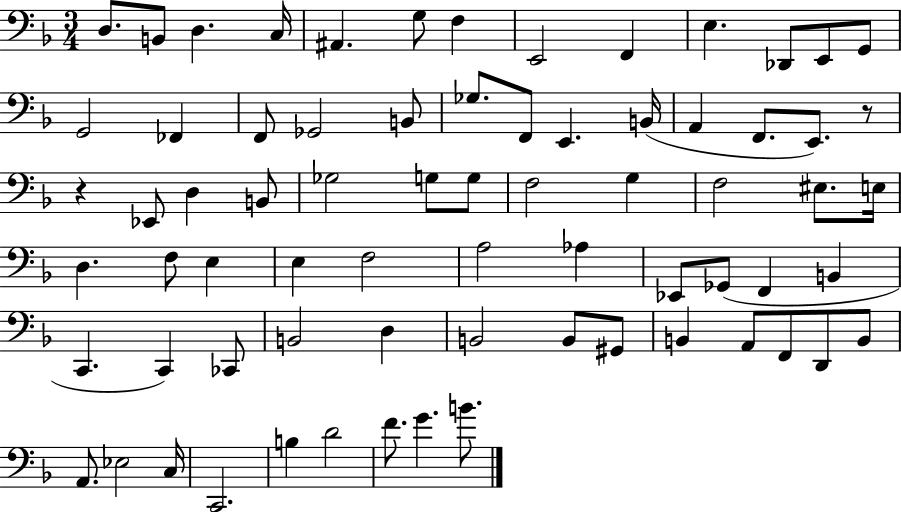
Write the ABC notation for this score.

X:1
T:
M:3/4
L:1/8
K:F clef=bass
D,3/2 =B,, D,3 C,/2 | ^A,,3 G, F,2 | E,,4 F,,2 | E,3 _D,, E,, G,, |
G,,4 _F,,2 | F,, _G,,4 =B,, | _G,3/2 F,, E,,3 (=B,,/2 | A,,2 F,,3/2 E,,3/2) z |
z2 _E,, D,2 =B,, | _G,4 =G, =G, | F,4 G,2 | F,4 ^E,3/2 =E,/2 |
D,3 F, E,2 | E,2 F,4 | A,4 _A,2 | _E,, (_G,, F,,2 =B,,2 |
C,,3 C,,2) _C,, | =B,,4 D,2 | =B,,4 =B,, ^G,, | =B,,2 A,, F,, D,, =B,, |
A,,3/2 _E,4 C,/2 | C,,6 | =B,2 D4 | F3/2 G3 =B3/2 |]